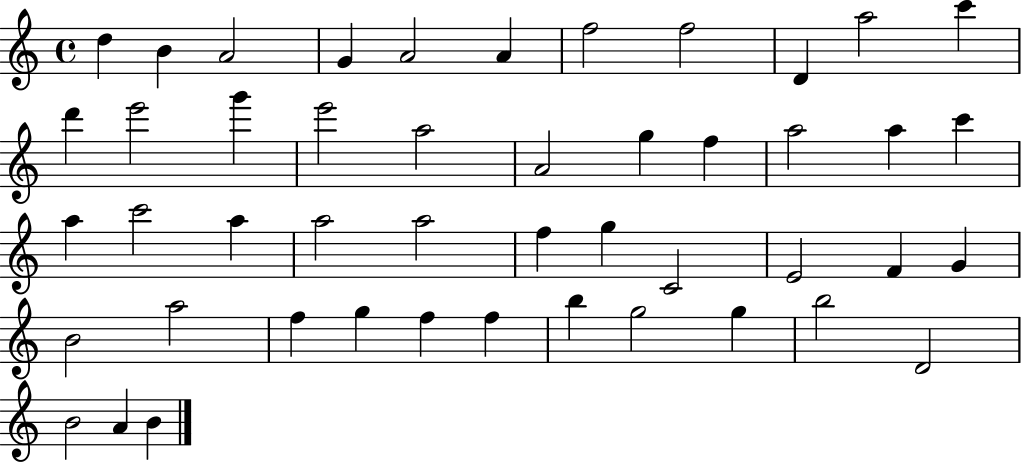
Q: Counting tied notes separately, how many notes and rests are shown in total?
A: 47